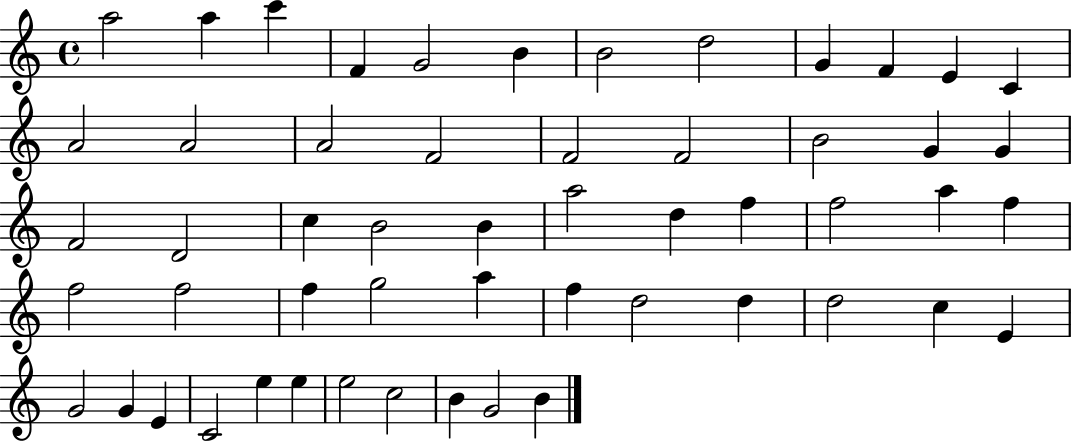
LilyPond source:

{
  \clef treble
  \time 4/4
  \defaultTimeSignature
  \key c \major
  a''2 a''4 c'''4 | f'4 g'2 b'4 | b'2 d''2 | g'4 f'4 e'4 c'4 | \break a'2 a'2 | a'2 f'2 | f'2 f'2 | b'2 g'4 g'4 | \break f'2 d'2 | c''4 b'2 b'4 | a''2 d''4 f''4 | f''2 a''4 f''4 | \break f''2 f''2 | f''4 g''2 a''4 | f''4 d''2 d''4 | d''2 c''4 e'4 | \break g'2 g'4 e'4 | c'2 e''4 e''4 | e''2 c''2 | b'4 g'2 b'4 | \break \bar "|."
}